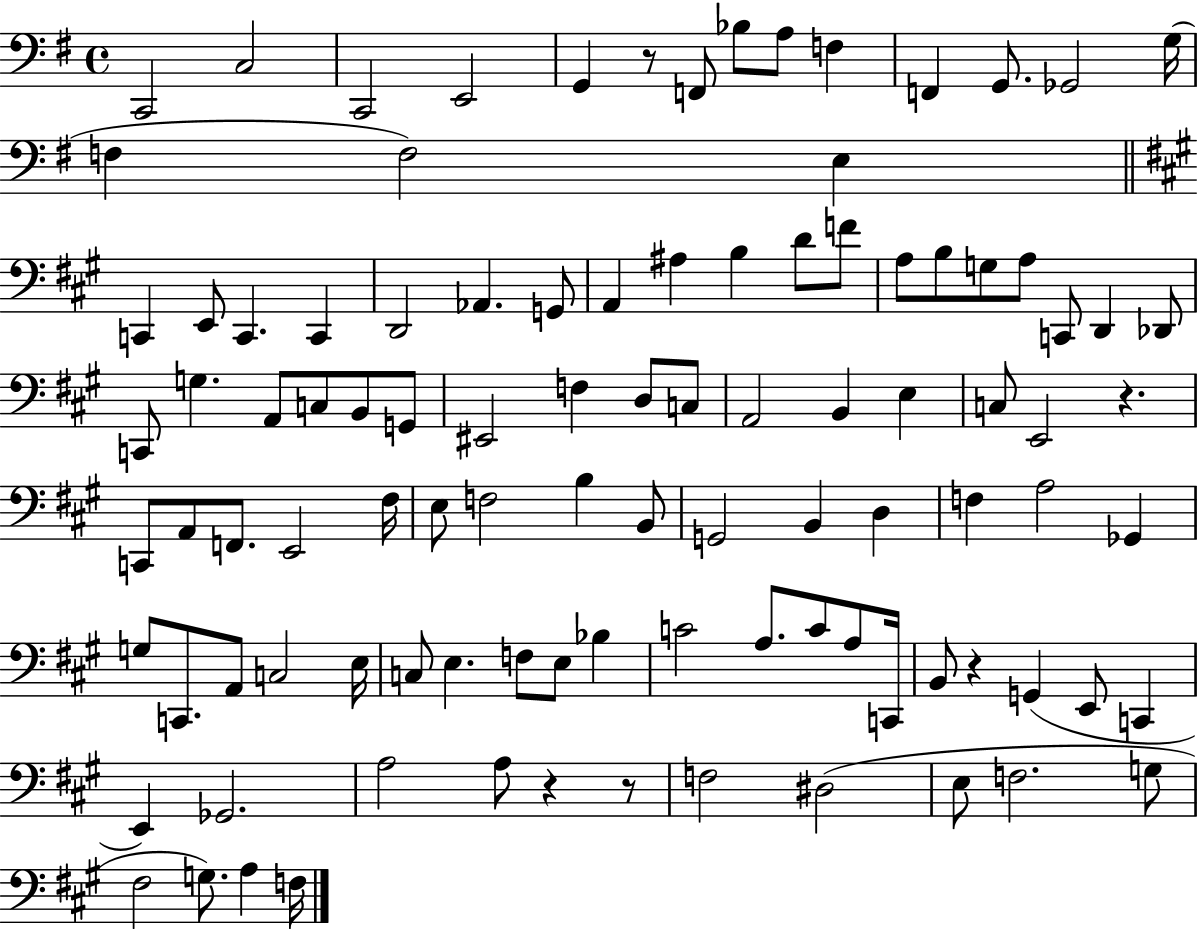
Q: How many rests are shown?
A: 5